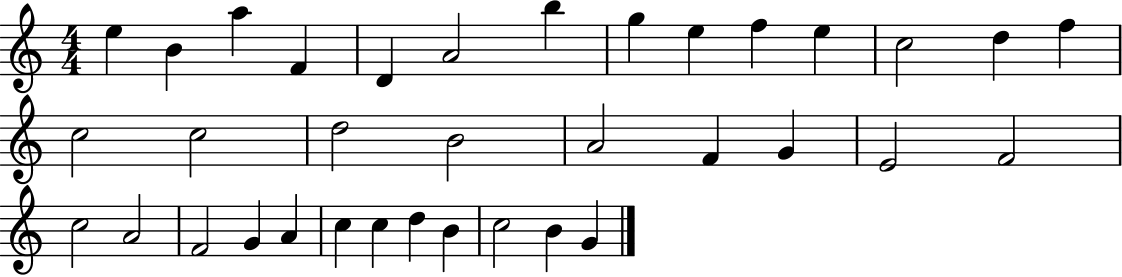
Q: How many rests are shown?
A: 0